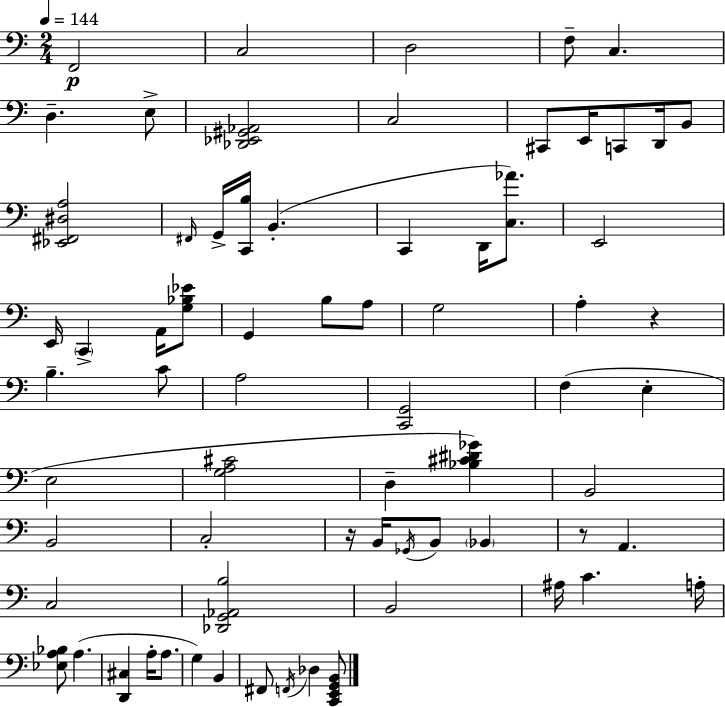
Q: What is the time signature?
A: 2/4